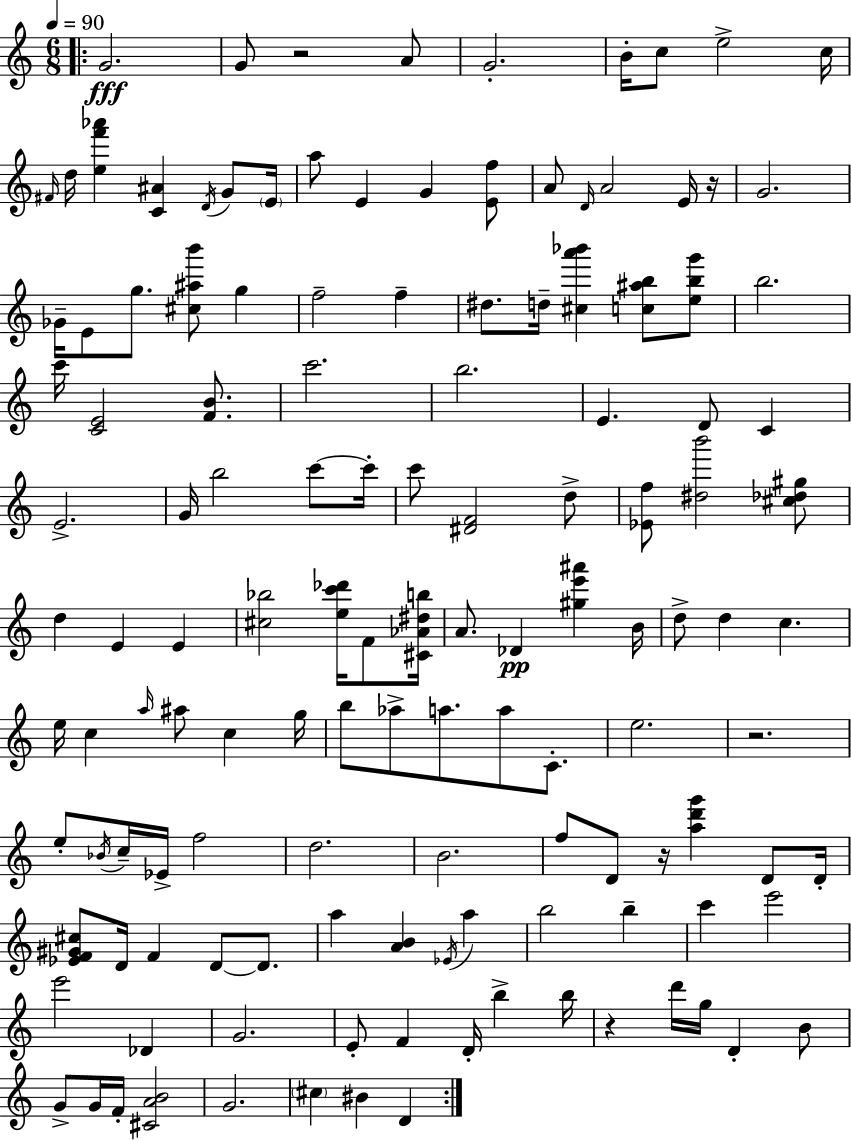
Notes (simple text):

G4/h. G4/e R/h A4/e G4/h. B4/s C5/e E5/h C5/s {F#4/s} D5/s [E5,F6,Ab6]/q [C4,A#4]/q {D4/s} G4/e E4/s A5/e E4/q G4/q [E4,F5]/e A4/e {D4/s} A4/h E4/s R/s G4/h. Gb4/s E4/e G5/e. [C#5,A#5,B6]/e G5/q F5/h F5/q D#5/e. D5/s [C#5,A6,Bb6]/q [C5,A#5,B5]/e [E5,B5,G6]/e B5/h. C6/s [C4,E4]/h [F4,B4]/e. C6/h. B5/h. E4/q. D4/e C4/q E4/h. G4/s B5/h C6/e C6/s C6/e [D#4,F4]/h D5/e [Eb4,F5]/e [D#5,B6]/h [C#5,Db5,G#5]/e D5/q E4/q E4/q [C#5,Bb5]/h [E5,C6,Db6]/s F4/e [C#4,Ab4,D#5,B5]/s A4/e. Db4/q [G#5,E6,A#6]/q B4/s D5/e D5/q C5/q. E5/s C5/q {A5/s} A#5/e C5/q G5/s B5/e Ab5/e A5/e. A5/e C4/e. E5/h. R/h. E5/e {Bb4/s} C5/s Eb4/s F5/h D5/h. B4/h. F5/e D4/e R/s [A5,D6,G6]/q D4/e D4/s [Eb4,F4,G#4,C#5]/e D4/s F4/q D4/e D4/e. A5/q [A4,B4]/q {Eb4/s} A5/q B5/h B5/q C6/q E6/h E6/h Db4/q G4/h. E4/e F4/q D4/s B5/q B5/s R/q D6/s G5/s D4/q B4/e G4/e G4/s F4/s [C#4,A4,B4]/h G4/h. C#5/q B#4/q D4/q